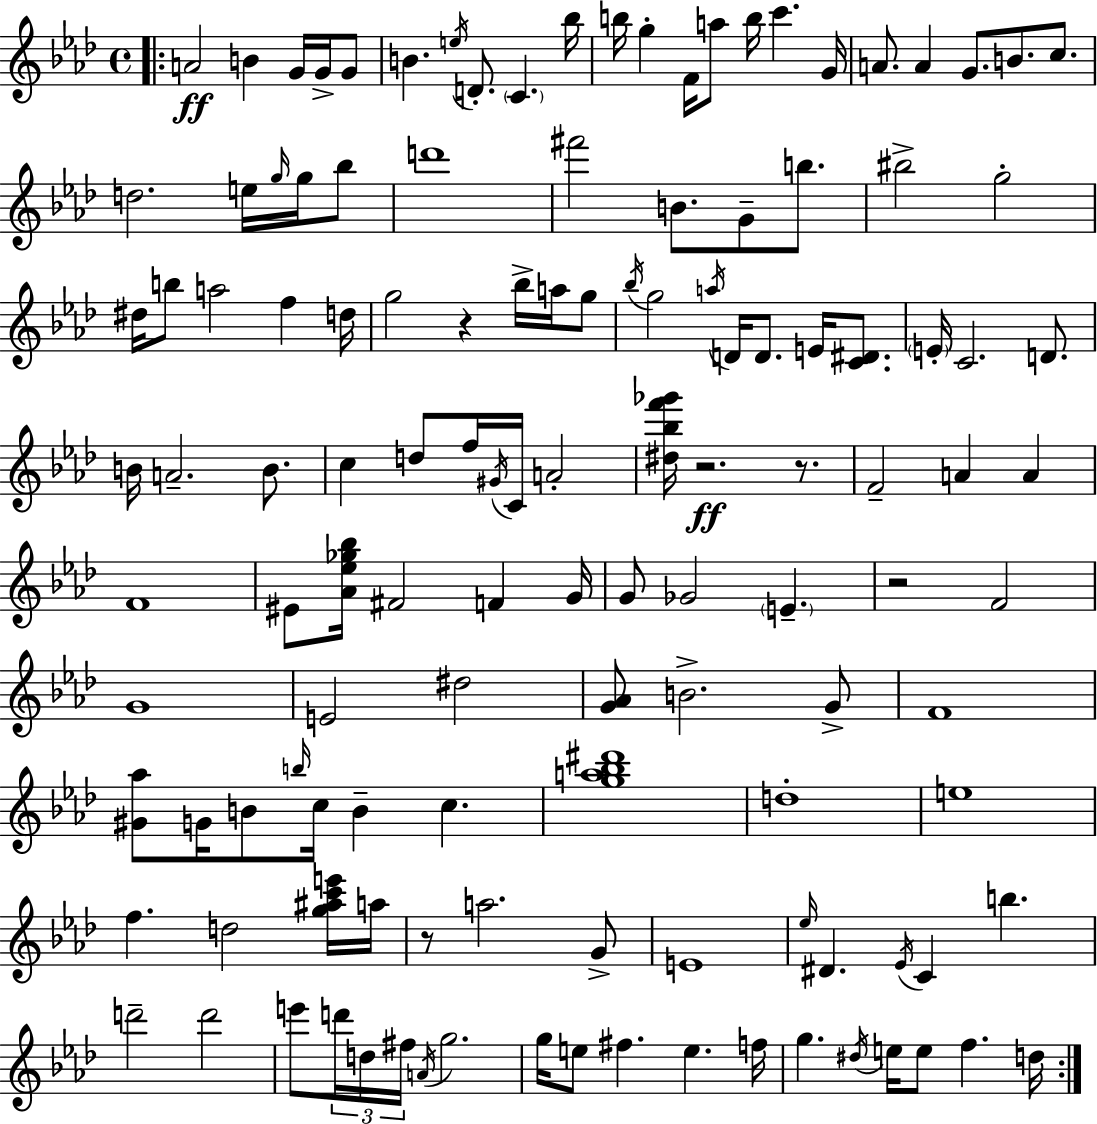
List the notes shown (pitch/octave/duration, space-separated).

A4/h B4/q G4/s G4/s G4/e B4/q. {E5/s} D4/e. C4/q. Bb5/s B5/s G5/q F4/s A5/e B5/s C6/q. G4/s A4/e. A4/q G4/e. B4/e. C5/e. D5/h. E5/s {G5/s} G5/s Bb5/e D6/w F#6/h B4/e. G4/e B5/e. B#5/h G5/h D#5/s B5/e A5/h F5/q D5/s G5/h R/q Bb5/s A5/s G5/e {Bb5/s} G5/h {A5/s} D4/s D4/e. E4/s [C4,D#4]/e. E4/s C4/h. D4/e. B4/s A4/h. B4/e. C5/q D5/e F5/s {G#4/s} C4/s A4/h [D#5,Bb5,F6,Gb6]/s R/h. R/e. F4/h A4/q A4/q F4/w E#4/e [Ab4,Eb5,Gb5,Bb5]/s F#4/h F4/q G4/s G4/e Gb4/h E4/q. R/h F4/h G4/w E4/h D#5/h [G4,Ab4]/e B4/h. G4/e F4/w [G#4,Ab5]/e G4/s B4/e {B5/s} C5/s B4/q C5/q. [G5,A5,Bb5,D#6]/w D5/w E5/w F5/q. D5/h [G5,A#5,C6,E6]/s A5/s R/e A5/h. G4/e E4/w {Eb5/s} D#4/q. {Eb4/s} C4/q B5/q. D6/h D6/h E6/e 3(D6/s D5/s F#5/s) {A4/s} G5/h. G5/s E5/e F#5/q. E5/q. F5/s G5/q. {D#5/s} E5/s E5/e F5/q. D5/s